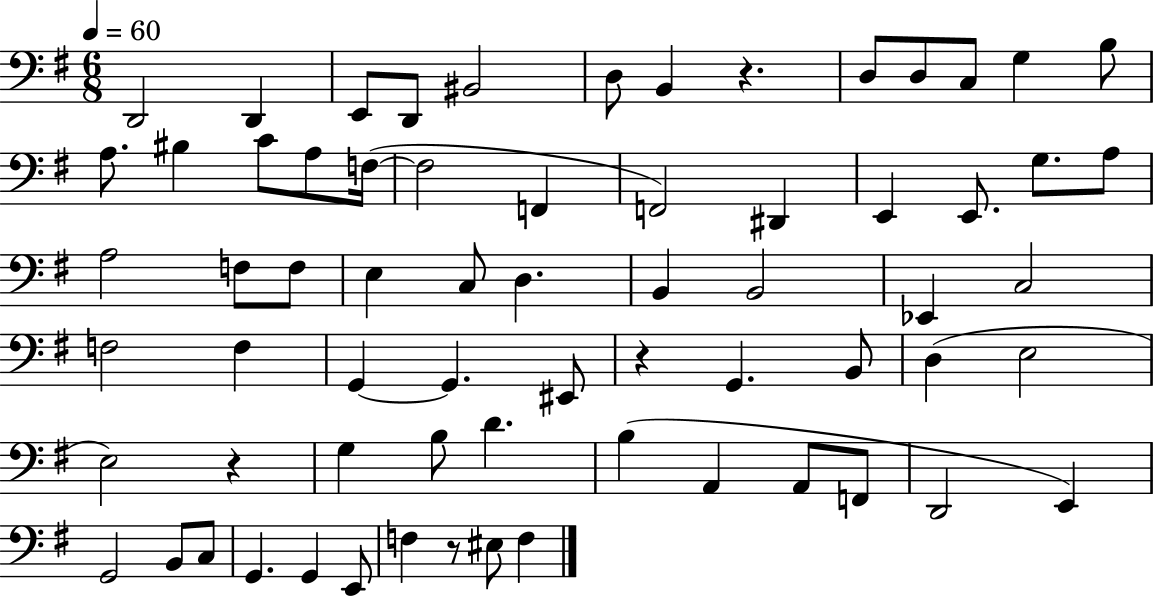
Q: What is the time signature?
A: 6/8